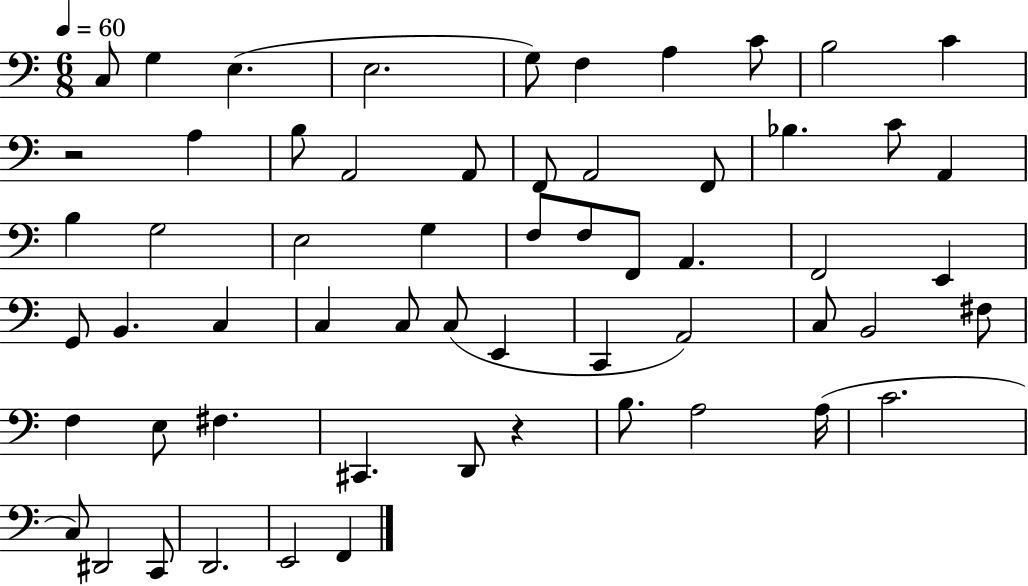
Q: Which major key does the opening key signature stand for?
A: C major